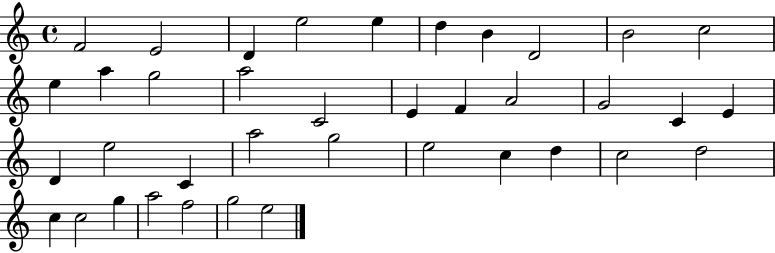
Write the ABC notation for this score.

X:1
T:
M:C
L:1/8
K:C
F4 E4 | D2 e4 e2 | d2 B2 D4 | B4 c4 |
e2 a2 g4 | a4 C4 | E2 F2 A4 | G4 C2 E2 |
D2 e4 C2 | a4 g4 | e4 c2 d2 | c4 d4 |
c2 c4 g2 | a4 f4 | g4 e4 |]